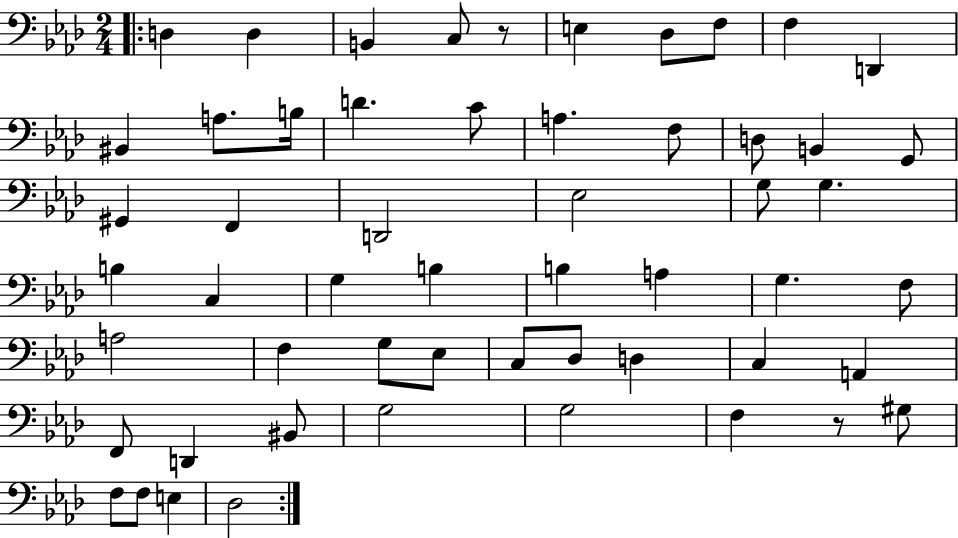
X:1
T:
M:2/4
L:1/8
K:Ab clef=bass
|: =D,2 =D,2 | =B,,2 C, z | =E,2 D, F, | F,2 =D,,2 |
^B,,2 =A,3/2 =B,/2 | =D3 C | =A,3 F, | =D, =B,,2 G,, |
^G,,2 F,,2 | =D,,4 | E,4 | G, G,3 |
=B,2 C,2 | G,2 =B,2 | =B,2 =A,2 | G,3 F, |
=A,4 | F,2 G, E, | C, D, =D,2 | C,2 =A,,2 |
F,, =D,,2 ^B,, | G,4 | G,4 | F,2 z ^G, |
F, F, =E,2 | D,4 :|